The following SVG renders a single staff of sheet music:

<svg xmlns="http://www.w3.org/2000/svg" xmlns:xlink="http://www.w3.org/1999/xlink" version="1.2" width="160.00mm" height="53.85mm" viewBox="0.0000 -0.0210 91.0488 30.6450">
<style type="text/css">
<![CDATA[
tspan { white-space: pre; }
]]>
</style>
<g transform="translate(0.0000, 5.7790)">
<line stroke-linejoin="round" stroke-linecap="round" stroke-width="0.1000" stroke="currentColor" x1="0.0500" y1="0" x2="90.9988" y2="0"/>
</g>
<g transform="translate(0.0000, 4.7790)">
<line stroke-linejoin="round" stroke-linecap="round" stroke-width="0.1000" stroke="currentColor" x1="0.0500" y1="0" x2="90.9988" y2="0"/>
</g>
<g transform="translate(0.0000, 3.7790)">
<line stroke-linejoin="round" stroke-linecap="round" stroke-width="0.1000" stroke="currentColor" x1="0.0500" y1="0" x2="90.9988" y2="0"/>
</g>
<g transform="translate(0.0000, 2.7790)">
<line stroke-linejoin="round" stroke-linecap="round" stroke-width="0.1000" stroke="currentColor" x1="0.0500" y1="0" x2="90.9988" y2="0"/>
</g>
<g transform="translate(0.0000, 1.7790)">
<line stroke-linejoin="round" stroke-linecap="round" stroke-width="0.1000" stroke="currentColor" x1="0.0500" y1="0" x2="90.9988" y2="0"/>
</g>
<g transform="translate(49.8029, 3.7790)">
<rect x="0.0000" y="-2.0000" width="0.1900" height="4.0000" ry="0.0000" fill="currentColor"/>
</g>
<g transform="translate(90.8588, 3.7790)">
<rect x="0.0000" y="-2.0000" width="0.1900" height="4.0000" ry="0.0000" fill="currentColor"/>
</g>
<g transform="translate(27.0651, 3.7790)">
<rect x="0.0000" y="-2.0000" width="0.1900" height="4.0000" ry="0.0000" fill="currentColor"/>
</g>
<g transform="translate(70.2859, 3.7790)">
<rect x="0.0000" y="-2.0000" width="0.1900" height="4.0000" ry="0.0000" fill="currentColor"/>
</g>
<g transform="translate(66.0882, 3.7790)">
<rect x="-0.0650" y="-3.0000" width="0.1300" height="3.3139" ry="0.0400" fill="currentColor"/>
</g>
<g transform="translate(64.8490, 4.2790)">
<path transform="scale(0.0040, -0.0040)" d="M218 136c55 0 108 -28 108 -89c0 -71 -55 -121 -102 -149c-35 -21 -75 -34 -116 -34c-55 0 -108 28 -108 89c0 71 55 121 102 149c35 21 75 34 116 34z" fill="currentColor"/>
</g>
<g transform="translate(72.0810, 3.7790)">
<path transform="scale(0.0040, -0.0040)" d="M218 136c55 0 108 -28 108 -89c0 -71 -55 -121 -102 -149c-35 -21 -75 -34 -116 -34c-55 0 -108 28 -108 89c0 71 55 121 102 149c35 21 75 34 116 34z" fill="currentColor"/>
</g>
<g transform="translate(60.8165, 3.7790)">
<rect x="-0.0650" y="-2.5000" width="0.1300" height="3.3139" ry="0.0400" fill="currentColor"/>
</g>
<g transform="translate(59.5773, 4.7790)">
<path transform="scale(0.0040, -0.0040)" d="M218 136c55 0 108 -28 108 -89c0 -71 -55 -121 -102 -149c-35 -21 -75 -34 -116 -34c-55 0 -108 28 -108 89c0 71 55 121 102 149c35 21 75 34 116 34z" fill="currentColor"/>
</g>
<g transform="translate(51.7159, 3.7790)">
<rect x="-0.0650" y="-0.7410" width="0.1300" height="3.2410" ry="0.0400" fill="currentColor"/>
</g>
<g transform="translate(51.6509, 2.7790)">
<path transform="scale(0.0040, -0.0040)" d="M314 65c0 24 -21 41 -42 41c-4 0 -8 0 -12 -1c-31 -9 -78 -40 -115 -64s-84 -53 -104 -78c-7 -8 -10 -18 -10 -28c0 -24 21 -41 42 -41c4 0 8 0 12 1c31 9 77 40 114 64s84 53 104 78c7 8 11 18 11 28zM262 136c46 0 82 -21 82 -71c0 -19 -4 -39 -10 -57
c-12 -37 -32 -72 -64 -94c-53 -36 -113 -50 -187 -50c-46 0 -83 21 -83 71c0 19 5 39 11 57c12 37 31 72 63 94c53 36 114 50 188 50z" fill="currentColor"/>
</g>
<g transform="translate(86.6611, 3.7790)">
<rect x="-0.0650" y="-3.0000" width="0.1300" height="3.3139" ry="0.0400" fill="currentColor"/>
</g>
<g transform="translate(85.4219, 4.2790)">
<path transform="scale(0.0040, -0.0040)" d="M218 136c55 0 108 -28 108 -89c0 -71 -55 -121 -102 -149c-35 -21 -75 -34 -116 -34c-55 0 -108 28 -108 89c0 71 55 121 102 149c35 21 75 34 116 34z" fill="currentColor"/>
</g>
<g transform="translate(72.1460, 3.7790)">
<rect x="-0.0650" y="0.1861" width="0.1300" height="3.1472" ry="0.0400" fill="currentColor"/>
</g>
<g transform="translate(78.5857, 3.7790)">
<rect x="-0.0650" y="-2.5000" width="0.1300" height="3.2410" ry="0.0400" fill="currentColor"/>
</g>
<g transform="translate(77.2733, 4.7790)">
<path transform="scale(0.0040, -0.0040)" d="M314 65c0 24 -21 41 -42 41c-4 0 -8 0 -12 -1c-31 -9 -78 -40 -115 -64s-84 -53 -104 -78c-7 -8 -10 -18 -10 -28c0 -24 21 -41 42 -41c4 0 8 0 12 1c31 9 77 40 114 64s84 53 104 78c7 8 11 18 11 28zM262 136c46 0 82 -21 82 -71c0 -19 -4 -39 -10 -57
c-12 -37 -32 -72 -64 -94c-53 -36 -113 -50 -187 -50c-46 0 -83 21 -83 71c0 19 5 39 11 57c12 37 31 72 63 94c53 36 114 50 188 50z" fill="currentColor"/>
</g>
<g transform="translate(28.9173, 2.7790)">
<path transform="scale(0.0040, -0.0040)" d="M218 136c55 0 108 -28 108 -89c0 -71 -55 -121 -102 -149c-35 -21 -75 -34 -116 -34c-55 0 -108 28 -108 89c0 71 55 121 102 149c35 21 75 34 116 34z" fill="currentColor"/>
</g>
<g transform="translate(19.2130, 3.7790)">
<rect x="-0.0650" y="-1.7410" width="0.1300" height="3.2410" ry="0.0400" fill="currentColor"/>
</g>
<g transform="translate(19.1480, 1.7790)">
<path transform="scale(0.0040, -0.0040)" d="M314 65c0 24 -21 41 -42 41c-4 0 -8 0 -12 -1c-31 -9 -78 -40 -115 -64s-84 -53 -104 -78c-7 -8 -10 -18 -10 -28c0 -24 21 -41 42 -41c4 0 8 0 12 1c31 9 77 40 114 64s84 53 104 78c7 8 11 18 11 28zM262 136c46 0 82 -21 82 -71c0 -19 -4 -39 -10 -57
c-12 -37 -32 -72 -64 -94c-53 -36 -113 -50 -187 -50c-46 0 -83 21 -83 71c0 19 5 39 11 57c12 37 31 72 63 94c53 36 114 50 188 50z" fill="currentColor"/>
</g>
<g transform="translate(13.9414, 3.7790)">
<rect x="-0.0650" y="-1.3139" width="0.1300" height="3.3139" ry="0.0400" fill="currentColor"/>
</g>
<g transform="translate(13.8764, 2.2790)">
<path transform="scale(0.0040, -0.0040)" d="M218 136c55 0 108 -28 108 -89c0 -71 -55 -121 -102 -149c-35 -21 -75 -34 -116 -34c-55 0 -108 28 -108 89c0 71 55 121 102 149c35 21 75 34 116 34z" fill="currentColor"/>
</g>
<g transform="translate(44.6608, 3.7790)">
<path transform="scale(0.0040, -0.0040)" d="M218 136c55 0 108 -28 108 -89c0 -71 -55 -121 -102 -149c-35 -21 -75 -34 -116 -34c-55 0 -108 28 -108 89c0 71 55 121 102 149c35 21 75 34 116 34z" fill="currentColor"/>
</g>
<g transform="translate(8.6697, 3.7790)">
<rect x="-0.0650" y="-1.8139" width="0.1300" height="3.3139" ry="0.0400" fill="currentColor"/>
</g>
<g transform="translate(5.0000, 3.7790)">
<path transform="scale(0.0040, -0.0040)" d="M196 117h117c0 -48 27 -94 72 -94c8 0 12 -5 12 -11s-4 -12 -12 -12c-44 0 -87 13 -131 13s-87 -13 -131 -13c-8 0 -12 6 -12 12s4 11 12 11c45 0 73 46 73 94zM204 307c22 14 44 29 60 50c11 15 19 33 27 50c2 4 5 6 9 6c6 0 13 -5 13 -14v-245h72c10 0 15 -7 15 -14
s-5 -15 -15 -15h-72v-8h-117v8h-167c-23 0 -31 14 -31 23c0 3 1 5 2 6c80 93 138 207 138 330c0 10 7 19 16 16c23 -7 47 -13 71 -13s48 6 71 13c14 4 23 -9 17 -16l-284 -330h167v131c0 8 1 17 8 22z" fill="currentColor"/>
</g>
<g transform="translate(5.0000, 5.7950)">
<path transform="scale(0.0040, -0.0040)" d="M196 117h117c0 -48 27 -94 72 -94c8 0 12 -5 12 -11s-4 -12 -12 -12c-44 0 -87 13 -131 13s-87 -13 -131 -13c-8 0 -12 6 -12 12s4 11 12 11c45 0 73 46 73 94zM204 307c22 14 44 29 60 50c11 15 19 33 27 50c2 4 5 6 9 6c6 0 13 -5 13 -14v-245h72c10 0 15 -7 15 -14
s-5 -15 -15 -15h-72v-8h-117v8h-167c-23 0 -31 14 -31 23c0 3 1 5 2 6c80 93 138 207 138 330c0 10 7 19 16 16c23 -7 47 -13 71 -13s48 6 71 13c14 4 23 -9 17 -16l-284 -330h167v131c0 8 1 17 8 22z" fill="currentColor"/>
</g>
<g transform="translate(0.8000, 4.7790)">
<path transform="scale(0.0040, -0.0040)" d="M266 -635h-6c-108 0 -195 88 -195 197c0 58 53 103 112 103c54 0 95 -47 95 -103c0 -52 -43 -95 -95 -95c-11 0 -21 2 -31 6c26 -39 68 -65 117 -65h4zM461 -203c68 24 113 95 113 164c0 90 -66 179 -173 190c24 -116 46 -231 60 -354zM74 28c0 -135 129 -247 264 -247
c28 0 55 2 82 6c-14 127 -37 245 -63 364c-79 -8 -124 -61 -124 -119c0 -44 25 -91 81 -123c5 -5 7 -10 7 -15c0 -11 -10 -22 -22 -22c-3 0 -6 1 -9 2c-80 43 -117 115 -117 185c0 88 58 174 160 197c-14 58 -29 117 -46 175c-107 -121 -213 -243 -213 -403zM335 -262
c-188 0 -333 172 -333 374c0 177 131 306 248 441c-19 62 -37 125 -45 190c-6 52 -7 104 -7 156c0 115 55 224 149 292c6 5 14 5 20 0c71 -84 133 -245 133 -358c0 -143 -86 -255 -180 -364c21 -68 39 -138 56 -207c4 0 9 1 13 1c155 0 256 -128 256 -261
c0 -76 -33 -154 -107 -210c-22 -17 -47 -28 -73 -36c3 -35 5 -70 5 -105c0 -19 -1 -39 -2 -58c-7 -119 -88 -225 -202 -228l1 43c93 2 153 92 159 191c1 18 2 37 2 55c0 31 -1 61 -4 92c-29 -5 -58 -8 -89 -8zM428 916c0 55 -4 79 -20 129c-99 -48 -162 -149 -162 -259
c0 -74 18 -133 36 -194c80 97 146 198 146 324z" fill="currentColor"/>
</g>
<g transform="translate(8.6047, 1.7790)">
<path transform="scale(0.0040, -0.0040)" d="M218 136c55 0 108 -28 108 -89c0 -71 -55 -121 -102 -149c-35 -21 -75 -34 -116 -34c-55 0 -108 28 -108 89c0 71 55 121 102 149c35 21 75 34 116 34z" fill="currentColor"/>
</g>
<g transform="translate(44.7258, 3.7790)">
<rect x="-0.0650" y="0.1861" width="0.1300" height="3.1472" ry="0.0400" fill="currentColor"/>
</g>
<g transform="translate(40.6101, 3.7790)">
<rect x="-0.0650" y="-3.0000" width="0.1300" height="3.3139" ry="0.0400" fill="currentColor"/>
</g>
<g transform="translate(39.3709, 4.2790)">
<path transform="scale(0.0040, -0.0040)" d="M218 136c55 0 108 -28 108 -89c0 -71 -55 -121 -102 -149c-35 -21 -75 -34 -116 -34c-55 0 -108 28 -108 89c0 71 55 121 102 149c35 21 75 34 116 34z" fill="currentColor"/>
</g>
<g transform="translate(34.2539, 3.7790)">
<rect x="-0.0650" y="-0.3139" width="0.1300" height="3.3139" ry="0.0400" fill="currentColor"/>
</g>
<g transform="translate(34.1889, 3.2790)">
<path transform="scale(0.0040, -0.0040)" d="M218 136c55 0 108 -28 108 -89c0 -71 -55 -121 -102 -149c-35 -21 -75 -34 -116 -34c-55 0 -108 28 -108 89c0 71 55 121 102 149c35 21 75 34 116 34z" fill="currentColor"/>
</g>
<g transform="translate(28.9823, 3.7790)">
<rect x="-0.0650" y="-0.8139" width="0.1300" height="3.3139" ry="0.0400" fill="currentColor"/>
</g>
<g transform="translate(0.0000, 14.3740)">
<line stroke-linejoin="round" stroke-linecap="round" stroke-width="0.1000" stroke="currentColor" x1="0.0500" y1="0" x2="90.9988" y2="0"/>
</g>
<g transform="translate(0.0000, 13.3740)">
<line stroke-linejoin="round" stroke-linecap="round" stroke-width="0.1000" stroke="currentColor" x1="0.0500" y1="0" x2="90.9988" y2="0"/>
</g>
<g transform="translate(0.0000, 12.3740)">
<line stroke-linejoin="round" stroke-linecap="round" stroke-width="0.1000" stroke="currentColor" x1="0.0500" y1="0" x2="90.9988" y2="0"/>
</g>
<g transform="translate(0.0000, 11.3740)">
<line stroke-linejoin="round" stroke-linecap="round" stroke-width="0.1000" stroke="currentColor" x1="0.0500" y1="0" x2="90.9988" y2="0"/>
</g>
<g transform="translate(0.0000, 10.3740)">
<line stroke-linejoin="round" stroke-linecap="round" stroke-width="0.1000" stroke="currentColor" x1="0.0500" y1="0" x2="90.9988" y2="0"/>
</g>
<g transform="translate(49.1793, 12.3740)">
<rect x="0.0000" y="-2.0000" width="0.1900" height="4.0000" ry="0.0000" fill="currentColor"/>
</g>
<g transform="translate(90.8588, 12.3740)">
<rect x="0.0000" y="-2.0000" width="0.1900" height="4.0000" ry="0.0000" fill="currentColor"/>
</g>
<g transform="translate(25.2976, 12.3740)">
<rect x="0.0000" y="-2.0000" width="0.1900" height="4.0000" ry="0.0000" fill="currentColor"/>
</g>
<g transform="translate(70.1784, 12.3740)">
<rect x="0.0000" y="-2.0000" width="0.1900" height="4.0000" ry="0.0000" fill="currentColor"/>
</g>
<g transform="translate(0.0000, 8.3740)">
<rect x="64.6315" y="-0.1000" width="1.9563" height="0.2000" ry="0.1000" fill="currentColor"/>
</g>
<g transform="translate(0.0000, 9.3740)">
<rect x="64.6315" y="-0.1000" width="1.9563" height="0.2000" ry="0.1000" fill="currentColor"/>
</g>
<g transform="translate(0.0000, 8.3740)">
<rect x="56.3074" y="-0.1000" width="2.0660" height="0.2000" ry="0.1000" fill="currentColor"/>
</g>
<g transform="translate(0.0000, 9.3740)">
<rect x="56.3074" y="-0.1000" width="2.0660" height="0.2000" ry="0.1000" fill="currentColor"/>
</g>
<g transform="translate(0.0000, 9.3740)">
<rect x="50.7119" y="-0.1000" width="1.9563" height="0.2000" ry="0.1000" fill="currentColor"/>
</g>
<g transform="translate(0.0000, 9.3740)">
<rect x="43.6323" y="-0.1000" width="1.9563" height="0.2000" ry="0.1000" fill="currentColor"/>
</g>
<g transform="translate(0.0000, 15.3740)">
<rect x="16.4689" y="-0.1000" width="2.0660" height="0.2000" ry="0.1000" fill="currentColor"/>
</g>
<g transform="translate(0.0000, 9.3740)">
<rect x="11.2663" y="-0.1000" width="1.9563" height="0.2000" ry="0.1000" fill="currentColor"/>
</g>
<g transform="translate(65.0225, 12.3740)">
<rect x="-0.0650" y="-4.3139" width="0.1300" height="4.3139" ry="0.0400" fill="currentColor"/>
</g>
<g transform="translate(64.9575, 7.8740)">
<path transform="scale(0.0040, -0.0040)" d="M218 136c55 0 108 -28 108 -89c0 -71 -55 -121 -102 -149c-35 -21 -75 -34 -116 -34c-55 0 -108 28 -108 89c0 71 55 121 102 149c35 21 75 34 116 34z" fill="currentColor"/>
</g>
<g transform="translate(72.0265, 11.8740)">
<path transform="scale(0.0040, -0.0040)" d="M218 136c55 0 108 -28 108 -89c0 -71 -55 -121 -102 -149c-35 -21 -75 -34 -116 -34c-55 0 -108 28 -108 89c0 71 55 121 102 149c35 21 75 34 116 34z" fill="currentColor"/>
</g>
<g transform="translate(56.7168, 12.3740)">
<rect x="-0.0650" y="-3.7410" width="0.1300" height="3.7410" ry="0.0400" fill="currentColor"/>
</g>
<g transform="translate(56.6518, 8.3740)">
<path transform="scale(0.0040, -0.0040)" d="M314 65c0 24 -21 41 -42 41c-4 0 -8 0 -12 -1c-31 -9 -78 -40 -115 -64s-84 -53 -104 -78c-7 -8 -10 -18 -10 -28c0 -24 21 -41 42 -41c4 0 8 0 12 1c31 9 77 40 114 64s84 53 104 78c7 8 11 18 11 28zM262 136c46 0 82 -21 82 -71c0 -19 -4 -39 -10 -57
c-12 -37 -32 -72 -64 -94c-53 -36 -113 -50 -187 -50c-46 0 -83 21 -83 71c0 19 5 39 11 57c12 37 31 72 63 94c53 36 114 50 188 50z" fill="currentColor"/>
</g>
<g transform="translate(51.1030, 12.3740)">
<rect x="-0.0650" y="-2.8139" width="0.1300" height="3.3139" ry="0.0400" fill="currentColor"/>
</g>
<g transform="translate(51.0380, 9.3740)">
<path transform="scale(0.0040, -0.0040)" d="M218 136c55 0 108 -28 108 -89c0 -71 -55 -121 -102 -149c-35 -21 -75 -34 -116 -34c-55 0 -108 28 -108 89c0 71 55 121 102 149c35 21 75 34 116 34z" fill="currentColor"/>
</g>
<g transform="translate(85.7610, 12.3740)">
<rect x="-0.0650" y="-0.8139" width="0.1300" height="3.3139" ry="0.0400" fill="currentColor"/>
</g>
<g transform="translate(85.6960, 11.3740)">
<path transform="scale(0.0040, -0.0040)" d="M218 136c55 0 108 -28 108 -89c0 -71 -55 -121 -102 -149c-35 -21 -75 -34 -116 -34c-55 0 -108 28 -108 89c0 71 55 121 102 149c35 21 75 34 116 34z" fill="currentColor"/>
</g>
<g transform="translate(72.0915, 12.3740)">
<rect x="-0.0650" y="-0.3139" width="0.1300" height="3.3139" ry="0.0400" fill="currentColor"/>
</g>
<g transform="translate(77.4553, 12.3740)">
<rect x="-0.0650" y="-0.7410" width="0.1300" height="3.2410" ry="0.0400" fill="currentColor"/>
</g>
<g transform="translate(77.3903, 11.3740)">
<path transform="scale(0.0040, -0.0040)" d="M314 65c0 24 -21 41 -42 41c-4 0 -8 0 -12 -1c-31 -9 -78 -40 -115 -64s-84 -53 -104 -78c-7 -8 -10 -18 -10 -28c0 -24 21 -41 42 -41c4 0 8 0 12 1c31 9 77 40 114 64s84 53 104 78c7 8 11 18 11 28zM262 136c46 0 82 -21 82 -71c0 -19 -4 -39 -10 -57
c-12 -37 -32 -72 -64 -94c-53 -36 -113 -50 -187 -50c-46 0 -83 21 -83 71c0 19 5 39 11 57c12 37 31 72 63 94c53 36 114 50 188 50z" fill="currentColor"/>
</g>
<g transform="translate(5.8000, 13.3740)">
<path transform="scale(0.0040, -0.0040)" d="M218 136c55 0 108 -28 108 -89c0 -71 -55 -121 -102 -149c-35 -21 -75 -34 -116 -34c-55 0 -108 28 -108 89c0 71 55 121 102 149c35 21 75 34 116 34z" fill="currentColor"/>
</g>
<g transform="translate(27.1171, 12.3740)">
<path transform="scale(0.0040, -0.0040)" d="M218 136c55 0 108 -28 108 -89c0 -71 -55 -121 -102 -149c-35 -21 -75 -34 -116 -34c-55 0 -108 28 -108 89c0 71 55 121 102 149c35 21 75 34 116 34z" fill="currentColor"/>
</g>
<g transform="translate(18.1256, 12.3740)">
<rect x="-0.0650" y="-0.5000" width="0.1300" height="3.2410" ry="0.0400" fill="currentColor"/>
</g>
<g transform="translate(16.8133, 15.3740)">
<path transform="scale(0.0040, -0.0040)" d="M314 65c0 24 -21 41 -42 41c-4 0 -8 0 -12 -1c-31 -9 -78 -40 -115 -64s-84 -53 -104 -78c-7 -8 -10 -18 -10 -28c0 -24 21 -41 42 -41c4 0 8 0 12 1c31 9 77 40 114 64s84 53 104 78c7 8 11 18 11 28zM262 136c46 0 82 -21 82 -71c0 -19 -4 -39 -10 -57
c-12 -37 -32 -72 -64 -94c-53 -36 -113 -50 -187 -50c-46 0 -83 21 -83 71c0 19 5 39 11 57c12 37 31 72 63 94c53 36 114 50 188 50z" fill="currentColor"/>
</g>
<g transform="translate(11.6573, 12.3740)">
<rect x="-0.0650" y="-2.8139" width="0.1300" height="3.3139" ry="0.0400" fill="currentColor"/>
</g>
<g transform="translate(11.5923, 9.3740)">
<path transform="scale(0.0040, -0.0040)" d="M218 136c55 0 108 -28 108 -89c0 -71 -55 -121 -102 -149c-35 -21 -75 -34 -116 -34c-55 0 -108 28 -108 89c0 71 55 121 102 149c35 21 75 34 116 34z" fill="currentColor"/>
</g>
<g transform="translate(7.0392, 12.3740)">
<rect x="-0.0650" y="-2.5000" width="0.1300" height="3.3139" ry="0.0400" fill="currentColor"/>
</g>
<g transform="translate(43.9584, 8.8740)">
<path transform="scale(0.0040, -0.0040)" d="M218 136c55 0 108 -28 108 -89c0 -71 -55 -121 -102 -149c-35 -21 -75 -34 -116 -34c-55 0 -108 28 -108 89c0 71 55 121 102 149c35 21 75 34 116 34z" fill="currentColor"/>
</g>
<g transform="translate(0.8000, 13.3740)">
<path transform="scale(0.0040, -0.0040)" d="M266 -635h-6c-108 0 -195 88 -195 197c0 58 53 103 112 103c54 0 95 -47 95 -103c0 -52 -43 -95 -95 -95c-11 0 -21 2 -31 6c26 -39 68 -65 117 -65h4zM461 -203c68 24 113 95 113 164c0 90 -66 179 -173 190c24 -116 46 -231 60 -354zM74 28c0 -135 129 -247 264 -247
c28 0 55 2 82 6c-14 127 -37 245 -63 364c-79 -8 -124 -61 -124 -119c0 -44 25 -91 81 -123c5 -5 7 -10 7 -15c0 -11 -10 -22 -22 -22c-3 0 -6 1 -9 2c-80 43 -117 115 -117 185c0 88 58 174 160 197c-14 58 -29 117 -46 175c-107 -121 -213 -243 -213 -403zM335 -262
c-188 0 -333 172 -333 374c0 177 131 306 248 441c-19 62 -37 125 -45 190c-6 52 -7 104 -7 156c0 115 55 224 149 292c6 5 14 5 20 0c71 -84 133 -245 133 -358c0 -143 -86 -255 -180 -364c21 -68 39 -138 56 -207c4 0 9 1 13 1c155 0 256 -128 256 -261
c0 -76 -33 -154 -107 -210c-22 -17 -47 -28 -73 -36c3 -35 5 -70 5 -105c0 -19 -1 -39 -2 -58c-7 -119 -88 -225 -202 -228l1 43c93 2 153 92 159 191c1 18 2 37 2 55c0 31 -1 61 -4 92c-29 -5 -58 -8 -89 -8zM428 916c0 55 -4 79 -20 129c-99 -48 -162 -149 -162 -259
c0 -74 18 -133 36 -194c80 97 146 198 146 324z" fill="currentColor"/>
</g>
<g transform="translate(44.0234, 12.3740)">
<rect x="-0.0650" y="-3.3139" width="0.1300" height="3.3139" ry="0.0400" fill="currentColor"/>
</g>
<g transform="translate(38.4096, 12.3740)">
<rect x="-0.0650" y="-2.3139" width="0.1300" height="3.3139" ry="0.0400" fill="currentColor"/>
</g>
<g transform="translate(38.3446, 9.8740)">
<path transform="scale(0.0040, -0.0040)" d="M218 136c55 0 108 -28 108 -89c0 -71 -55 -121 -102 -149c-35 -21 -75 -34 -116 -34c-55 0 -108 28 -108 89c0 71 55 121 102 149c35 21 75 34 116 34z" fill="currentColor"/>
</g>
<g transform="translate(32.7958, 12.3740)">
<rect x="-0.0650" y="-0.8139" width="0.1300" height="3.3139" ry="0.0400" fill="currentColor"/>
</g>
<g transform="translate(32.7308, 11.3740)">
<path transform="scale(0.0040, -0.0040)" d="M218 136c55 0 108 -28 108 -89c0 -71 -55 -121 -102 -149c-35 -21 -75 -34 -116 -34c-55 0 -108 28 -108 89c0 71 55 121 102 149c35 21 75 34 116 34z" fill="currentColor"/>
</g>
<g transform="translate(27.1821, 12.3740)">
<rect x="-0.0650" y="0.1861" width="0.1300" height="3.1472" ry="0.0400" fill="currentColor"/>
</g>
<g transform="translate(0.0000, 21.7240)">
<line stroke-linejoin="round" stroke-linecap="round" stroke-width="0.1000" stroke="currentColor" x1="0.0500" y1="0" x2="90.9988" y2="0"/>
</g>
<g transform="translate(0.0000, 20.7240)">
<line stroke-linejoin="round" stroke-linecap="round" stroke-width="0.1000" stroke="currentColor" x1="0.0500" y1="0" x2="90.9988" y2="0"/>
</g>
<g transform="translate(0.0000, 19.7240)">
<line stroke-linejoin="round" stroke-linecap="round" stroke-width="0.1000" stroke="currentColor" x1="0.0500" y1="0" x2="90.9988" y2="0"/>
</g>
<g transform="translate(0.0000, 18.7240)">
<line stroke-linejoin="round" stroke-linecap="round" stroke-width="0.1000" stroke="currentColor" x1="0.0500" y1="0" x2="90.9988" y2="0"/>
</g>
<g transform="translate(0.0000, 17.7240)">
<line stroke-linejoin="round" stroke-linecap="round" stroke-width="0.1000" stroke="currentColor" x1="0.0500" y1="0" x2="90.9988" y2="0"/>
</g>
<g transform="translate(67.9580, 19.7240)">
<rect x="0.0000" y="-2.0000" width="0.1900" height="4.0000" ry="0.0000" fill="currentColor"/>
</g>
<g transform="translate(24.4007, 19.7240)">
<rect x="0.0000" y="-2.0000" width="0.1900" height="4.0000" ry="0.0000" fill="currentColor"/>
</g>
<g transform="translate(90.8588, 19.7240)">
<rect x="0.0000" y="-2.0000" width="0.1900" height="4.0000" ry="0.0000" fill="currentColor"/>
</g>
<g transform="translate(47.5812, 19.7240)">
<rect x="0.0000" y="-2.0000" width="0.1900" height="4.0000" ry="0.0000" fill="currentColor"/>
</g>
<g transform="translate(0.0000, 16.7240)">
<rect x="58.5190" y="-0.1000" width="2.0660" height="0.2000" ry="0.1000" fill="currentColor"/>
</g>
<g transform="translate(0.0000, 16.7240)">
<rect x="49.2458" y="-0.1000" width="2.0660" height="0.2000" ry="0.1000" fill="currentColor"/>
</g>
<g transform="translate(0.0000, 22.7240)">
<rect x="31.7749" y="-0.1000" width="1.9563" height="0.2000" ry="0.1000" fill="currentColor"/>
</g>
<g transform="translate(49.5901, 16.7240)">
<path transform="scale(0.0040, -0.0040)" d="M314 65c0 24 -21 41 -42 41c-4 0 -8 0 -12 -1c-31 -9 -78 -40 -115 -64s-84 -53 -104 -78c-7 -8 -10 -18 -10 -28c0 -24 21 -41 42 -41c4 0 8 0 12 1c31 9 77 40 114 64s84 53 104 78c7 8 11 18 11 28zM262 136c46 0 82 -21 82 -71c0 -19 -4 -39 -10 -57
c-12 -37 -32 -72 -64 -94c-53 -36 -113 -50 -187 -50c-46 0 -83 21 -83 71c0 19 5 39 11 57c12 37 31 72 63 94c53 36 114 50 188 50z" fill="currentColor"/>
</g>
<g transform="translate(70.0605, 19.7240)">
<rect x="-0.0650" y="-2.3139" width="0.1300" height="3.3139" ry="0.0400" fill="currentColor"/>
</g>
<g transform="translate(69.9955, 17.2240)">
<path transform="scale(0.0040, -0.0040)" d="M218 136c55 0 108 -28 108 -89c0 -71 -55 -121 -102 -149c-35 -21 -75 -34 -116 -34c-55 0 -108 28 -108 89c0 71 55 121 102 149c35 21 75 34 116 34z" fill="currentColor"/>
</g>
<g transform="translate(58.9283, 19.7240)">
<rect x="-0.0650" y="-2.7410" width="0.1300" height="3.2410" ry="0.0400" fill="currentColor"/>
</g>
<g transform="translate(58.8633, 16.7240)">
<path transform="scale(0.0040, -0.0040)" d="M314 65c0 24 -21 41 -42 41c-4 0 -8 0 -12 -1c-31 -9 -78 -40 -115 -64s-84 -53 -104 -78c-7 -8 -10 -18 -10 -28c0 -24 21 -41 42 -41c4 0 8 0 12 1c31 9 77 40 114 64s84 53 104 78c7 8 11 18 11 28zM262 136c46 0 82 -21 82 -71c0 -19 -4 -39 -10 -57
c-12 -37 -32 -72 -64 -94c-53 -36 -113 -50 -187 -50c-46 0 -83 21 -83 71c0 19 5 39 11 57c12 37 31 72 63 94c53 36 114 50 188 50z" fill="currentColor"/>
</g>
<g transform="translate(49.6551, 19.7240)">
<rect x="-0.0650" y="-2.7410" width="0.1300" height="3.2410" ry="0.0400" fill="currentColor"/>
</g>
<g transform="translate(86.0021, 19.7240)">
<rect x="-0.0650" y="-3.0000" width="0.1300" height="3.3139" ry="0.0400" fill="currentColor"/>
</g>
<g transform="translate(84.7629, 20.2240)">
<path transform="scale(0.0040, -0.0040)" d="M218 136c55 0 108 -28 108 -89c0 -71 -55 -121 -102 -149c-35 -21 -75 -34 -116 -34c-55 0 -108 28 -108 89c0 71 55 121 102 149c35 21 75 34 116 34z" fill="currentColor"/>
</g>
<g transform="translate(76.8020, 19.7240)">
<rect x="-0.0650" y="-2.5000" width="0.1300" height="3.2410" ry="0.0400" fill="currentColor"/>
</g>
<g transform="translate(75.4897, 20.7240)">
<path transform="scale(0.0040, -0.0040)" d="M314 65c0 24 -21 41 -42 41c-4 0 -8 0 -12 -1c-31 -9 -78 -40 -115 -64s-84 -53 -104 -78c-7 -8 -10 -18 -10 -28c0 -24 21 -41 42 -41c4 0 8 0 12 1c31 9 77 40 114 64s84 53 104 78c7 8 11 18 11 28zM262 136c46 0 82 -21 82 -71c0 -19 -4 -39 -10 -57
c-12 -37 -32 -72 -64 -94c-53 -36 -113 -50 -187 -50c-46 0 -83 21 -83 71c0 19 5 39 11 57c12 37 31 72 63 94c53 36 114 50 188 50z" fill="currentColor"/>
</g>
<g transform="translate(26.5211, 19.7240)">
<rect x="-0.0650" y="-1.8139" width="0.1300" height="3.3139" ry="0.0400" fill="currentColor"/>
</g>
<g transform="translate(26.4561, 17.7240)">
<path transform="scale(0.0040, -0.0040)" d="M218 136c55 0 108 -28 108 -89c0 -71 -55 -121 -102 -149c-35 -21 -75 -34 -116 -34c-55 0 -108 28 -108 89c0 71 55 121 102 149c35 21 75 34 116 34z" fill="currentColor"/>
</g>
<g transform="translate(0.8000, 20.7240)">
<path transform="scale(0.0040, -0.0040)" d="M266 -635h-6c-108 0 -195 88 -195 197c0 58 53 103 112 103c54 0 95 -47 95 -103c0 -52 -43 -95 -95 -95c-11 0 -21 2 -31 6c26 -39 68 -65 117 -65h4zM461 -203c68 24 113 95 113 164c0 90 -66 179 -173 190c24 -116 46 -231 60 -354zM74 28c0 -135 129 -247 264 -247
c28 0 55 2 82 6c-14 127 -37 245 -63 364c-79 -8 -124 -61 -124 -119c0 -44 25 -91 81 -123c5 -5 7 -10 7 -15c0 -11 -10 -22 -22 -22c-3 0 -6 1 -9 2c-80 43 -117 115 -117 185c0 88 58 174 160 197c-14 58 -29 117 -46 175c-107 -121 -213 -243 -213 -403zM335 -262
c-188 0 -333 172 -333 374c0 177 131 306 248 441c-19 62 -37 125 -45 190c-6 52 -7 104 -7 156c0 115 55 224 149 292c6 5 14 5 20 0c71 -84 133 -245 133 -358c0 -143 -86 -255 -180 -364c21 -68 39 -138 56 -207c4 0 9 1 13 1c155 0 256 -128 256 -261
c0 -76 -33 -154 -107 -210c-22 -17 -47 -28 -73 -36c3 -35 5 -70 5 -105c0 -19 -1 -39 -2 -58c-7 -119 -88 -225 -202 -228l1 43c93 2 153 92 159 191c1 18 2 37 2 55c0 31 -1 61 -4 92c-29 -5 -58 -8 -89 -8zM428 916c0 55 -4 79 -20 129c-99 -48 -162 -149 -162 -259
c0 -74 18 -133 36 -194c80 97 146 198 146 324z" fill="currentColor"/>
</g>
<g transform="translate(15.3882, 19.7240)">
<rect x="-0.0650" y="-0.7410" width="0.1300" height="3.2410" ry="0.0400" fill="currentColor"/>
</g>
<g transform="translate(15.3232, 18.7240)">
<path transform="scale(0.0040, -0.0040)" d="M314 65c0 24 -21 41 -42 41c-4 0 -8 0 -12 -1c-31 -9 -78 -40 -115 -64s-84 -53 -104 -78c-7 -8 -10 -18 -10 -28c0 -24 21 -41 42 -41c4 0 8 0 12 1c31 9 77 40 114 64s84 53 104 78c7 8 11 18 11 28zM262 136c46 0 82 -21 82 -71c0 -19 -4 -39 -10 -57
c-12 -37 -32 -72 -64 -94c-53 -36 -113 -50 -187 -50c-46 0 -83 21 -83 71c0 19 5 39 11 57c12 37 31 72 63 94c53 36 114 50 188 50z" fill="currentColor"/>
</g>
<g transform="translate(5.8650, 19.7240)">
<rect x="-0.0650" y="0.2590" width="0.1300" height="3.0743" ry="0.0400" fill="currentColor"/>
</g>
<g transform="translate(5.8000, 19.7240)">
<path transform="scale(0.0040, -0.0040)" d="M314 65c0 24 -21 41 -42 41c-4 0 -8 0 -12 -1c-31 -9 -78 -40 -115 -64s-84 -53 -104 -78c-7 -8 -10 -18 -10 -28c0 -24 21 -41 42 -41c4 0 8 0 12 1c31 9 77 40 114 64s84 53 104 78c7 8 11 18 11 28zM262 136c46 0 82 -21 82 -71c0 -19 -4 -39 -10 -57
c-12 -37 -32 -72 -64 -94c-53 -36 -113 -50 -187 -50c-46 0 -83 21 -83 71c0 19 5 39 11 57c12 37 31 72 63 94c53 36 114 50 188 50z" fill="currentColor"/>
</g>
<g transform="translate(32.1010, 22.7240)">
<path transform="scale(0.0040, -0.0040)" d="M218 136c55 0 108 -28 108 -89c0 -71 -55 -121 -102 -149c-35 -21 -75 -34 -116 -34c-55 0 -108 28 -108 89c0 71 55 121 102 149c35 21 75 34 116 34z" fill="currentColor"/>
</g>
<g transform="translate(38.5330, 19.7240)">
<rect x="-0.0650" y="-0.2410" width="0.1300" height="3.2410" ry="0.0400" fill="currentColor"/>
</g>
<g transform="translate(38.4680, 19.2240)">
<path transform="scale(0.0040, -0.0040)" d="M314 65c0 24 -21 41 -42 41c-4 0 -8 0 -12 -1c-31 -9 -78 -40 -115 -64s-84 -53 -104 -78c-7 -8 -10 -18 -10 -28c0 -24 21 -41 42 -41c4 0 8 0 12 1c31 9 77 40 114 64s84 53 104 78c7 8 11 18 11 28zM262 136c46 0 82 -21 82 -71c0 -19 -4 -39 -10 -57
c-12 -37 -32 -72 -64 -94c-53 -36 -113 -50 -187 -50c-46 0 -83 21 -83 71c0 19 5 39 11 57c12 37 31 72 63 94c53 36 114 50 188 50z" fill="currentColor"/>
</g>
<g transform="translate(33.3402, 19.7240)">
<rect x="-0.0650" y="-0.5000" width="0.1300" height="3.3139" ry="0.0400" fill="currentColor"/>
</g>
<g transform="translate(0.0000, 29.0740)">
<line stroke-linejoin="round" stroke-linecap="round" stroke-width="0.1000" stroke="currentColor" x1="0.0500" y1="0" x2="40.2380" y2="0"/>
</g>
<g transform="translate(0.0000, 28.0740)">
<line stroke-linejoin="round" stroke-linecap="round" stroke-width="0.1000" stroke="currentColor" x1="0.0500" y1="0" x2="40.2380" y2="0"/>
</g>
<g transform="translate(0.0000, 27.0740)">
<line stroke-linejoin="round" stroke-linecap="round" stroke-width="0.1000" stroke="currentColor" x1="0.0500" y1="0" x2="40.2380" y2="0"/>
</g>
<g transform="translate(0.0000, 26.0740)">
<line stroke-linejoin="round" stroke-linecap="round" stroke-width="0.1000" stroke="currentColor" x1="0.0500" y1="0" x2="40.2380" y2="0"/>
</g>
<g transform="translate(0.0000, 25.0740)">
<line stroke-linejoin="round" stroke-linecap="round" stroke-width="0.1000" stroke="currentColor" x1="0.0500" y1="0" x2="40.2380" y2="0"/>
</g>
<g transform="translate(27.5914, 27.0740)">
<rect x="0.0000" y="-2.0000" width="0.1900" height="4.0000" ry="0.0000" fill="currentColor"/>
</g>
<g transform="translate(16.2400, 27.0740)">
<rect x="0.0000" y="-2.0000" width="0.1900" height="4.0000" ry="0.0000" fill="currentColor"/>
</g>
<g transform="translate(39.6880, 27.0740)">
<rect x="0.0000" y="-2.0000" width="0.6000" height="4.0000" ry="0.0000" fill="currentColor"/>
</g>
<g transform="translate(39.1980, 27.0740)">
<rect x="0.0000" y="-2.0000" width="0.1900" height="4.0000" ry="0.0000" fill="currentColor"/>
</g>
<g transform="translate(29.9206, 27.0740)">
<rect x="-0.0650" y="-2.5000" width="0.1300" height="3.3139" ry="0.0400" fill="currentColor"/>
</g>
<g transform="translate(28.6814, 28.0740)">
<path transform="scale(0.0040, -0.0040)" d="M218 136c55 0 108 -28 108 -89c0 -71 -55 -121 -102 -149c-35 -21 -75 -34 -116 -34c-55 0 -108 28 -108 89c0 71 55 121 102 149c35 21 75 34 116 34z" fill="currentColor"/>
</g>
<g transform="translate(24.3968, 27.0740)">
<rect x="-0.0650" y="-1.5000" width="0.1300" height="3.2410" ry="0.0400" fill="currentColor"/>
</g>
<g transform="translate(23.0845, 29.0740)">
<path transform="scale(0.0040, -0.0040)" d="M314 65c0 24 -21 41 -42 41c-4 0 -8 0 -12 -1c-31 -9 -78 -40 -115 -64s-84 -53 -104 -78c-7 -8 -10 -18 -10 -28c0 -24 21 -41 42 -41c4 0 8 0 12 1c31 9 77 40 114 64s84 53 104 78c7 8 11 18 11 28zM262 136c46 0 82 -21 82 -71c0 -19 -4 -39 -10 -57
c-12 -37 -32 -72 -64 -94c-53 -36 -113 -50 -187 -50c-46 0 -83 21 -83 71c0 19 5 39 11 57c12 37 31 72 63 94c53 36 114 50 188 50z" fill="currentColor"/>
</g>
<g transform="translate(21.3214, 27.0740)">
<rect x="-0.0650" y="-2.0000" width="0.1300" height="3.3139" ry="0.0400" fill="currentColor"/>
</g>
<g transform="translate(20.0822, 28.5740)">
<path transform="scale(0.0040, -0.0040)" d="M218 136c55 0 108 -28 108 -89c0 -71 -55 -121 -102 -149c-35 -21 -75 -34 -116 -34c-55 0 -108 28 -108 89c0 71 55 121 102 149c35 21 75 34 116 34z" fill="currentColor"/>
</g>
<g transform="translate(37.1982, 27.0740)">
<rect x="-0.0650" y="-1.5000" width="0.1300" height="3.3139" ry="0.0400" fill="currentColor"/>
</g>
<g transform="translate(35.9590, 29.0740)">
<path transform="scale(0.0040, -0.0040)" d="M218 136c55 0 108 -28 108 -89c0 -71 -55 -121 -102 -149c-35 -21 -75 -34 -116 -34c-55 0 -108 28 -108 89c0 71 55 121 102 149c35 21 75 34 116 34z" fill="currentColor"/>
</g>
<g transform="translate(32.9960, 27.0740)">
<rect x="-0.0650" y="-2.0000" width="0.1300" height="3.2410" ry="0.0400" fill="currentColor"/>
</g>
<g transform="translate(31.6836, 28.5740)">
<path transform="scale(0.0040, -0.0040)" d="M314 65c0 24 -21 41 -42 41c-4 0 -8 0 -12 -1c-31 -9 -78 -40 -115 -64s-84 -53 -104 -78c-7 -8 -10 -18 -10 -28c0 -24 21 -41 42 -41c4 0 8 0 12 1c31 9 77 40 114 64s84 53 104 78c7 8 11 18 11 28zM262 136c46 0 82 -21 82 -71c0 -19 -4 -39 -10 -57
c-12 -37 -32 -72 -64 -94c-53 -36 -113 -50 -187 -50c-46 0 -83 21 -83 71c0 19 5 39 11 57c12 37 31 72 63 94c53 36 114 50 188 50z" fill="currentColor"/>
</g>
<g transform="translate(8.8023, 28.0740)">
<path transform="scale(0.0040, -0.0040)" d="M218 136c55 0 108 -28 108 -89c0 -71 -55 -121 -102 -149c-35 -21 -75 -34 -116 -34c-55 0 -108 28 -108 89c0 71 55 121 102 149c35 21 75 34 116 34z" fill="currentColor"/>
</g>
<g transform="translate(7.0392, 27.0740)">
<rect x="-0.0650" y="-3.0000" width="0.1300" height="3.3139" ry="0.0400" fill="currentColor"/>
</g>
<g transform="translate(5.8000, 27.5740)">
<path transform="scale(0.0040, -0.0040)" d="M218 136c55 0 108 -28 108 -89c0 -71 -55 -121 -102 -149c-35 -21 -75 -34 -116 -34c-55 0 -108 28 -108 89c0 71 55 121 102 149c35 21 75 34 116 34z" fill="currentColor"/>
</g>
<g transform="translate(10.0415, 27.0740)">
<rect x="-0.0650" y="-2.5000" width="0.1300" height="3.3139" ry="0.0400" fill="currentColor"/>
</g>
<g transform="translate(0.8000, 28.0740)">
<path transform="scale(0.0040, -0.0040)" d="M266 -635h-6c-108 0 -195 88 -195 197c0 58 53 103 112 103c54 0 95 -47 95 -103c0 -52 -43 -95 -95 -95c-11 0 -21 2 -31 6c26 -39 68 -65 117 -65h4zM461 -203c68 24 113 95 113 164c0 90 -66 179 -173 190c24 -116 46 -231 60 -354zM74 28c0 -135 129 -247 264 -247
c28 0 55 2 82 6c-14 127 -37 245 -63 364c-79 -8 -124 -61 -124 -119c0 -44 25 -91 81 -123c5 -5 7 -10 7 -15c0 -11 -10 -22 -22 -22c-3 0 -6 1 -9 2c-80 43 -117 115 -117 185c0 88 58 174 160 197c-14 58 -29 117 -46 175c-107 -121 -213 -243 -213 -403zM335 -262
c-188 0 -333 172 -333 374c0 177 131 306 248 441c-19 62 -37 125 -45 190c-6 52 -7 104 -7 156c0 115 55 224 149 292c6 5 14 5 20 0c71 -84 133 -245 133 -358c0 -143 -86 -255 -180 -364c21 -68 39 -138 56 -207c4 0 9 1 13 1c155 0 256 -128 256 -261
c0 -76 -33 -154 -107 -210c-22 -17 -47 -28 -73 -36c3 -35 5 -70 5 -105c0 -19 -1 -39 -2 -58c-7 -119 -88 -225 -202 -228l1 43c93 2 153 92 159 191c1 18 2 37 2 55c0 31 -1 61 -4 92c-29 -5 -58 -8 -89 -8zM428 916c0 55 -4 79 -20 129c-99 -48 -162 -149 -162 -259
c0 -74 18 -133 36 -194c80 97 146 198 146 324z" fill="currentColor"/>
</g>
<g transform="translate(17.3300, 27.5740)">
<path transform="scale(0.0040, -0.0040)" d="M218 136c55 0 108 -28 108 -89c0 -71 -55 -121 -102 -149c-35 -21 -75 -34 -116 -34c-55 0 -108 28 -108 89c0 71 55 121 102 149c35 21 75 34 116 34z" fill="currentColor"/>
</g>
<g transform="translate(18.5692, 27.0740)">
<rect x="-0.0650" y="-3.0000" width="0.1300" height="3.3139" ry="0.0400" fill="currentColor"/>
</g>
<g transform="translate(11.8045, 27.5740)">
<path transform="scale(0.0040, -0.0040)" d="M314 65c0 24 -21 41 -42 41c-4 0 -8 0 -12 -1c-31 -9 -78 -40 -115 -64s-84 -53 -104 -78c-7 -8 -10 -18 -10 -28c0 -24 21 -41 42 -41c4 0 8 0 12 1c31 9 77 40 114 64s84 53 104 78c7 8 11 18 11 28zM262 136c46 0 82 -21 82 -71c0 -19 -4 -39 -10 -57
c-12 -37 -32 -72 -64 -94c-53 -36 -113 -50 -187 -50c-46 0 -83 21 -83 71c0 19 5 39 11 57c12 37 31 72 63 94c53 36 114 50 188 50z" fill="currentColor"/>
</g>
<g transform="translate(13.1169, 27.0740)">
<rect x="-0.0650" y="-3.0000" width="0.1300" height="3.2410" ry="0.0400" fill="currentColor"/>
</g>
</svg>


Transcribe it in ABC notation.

X:1
T:
M:4/4
L:1/8
K:C
f2 e2 f4 | d2 c2 A2 B2 | d4 G2 A2 | B2 G4 A2 |
G2 a2 C4 | B2 d2 g2 b2 | a2 c'4 d'2 | c2 d4 d2 |
B4 d4 | f2 C2 c4 | a4 a4 | g2 G4 A2 |
A2 G2 A4 | A2 F2 E4 | G2 F4 E2 |]